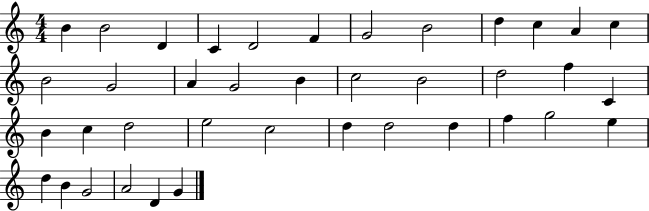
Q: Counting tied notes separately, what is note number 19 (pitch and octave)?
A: B4